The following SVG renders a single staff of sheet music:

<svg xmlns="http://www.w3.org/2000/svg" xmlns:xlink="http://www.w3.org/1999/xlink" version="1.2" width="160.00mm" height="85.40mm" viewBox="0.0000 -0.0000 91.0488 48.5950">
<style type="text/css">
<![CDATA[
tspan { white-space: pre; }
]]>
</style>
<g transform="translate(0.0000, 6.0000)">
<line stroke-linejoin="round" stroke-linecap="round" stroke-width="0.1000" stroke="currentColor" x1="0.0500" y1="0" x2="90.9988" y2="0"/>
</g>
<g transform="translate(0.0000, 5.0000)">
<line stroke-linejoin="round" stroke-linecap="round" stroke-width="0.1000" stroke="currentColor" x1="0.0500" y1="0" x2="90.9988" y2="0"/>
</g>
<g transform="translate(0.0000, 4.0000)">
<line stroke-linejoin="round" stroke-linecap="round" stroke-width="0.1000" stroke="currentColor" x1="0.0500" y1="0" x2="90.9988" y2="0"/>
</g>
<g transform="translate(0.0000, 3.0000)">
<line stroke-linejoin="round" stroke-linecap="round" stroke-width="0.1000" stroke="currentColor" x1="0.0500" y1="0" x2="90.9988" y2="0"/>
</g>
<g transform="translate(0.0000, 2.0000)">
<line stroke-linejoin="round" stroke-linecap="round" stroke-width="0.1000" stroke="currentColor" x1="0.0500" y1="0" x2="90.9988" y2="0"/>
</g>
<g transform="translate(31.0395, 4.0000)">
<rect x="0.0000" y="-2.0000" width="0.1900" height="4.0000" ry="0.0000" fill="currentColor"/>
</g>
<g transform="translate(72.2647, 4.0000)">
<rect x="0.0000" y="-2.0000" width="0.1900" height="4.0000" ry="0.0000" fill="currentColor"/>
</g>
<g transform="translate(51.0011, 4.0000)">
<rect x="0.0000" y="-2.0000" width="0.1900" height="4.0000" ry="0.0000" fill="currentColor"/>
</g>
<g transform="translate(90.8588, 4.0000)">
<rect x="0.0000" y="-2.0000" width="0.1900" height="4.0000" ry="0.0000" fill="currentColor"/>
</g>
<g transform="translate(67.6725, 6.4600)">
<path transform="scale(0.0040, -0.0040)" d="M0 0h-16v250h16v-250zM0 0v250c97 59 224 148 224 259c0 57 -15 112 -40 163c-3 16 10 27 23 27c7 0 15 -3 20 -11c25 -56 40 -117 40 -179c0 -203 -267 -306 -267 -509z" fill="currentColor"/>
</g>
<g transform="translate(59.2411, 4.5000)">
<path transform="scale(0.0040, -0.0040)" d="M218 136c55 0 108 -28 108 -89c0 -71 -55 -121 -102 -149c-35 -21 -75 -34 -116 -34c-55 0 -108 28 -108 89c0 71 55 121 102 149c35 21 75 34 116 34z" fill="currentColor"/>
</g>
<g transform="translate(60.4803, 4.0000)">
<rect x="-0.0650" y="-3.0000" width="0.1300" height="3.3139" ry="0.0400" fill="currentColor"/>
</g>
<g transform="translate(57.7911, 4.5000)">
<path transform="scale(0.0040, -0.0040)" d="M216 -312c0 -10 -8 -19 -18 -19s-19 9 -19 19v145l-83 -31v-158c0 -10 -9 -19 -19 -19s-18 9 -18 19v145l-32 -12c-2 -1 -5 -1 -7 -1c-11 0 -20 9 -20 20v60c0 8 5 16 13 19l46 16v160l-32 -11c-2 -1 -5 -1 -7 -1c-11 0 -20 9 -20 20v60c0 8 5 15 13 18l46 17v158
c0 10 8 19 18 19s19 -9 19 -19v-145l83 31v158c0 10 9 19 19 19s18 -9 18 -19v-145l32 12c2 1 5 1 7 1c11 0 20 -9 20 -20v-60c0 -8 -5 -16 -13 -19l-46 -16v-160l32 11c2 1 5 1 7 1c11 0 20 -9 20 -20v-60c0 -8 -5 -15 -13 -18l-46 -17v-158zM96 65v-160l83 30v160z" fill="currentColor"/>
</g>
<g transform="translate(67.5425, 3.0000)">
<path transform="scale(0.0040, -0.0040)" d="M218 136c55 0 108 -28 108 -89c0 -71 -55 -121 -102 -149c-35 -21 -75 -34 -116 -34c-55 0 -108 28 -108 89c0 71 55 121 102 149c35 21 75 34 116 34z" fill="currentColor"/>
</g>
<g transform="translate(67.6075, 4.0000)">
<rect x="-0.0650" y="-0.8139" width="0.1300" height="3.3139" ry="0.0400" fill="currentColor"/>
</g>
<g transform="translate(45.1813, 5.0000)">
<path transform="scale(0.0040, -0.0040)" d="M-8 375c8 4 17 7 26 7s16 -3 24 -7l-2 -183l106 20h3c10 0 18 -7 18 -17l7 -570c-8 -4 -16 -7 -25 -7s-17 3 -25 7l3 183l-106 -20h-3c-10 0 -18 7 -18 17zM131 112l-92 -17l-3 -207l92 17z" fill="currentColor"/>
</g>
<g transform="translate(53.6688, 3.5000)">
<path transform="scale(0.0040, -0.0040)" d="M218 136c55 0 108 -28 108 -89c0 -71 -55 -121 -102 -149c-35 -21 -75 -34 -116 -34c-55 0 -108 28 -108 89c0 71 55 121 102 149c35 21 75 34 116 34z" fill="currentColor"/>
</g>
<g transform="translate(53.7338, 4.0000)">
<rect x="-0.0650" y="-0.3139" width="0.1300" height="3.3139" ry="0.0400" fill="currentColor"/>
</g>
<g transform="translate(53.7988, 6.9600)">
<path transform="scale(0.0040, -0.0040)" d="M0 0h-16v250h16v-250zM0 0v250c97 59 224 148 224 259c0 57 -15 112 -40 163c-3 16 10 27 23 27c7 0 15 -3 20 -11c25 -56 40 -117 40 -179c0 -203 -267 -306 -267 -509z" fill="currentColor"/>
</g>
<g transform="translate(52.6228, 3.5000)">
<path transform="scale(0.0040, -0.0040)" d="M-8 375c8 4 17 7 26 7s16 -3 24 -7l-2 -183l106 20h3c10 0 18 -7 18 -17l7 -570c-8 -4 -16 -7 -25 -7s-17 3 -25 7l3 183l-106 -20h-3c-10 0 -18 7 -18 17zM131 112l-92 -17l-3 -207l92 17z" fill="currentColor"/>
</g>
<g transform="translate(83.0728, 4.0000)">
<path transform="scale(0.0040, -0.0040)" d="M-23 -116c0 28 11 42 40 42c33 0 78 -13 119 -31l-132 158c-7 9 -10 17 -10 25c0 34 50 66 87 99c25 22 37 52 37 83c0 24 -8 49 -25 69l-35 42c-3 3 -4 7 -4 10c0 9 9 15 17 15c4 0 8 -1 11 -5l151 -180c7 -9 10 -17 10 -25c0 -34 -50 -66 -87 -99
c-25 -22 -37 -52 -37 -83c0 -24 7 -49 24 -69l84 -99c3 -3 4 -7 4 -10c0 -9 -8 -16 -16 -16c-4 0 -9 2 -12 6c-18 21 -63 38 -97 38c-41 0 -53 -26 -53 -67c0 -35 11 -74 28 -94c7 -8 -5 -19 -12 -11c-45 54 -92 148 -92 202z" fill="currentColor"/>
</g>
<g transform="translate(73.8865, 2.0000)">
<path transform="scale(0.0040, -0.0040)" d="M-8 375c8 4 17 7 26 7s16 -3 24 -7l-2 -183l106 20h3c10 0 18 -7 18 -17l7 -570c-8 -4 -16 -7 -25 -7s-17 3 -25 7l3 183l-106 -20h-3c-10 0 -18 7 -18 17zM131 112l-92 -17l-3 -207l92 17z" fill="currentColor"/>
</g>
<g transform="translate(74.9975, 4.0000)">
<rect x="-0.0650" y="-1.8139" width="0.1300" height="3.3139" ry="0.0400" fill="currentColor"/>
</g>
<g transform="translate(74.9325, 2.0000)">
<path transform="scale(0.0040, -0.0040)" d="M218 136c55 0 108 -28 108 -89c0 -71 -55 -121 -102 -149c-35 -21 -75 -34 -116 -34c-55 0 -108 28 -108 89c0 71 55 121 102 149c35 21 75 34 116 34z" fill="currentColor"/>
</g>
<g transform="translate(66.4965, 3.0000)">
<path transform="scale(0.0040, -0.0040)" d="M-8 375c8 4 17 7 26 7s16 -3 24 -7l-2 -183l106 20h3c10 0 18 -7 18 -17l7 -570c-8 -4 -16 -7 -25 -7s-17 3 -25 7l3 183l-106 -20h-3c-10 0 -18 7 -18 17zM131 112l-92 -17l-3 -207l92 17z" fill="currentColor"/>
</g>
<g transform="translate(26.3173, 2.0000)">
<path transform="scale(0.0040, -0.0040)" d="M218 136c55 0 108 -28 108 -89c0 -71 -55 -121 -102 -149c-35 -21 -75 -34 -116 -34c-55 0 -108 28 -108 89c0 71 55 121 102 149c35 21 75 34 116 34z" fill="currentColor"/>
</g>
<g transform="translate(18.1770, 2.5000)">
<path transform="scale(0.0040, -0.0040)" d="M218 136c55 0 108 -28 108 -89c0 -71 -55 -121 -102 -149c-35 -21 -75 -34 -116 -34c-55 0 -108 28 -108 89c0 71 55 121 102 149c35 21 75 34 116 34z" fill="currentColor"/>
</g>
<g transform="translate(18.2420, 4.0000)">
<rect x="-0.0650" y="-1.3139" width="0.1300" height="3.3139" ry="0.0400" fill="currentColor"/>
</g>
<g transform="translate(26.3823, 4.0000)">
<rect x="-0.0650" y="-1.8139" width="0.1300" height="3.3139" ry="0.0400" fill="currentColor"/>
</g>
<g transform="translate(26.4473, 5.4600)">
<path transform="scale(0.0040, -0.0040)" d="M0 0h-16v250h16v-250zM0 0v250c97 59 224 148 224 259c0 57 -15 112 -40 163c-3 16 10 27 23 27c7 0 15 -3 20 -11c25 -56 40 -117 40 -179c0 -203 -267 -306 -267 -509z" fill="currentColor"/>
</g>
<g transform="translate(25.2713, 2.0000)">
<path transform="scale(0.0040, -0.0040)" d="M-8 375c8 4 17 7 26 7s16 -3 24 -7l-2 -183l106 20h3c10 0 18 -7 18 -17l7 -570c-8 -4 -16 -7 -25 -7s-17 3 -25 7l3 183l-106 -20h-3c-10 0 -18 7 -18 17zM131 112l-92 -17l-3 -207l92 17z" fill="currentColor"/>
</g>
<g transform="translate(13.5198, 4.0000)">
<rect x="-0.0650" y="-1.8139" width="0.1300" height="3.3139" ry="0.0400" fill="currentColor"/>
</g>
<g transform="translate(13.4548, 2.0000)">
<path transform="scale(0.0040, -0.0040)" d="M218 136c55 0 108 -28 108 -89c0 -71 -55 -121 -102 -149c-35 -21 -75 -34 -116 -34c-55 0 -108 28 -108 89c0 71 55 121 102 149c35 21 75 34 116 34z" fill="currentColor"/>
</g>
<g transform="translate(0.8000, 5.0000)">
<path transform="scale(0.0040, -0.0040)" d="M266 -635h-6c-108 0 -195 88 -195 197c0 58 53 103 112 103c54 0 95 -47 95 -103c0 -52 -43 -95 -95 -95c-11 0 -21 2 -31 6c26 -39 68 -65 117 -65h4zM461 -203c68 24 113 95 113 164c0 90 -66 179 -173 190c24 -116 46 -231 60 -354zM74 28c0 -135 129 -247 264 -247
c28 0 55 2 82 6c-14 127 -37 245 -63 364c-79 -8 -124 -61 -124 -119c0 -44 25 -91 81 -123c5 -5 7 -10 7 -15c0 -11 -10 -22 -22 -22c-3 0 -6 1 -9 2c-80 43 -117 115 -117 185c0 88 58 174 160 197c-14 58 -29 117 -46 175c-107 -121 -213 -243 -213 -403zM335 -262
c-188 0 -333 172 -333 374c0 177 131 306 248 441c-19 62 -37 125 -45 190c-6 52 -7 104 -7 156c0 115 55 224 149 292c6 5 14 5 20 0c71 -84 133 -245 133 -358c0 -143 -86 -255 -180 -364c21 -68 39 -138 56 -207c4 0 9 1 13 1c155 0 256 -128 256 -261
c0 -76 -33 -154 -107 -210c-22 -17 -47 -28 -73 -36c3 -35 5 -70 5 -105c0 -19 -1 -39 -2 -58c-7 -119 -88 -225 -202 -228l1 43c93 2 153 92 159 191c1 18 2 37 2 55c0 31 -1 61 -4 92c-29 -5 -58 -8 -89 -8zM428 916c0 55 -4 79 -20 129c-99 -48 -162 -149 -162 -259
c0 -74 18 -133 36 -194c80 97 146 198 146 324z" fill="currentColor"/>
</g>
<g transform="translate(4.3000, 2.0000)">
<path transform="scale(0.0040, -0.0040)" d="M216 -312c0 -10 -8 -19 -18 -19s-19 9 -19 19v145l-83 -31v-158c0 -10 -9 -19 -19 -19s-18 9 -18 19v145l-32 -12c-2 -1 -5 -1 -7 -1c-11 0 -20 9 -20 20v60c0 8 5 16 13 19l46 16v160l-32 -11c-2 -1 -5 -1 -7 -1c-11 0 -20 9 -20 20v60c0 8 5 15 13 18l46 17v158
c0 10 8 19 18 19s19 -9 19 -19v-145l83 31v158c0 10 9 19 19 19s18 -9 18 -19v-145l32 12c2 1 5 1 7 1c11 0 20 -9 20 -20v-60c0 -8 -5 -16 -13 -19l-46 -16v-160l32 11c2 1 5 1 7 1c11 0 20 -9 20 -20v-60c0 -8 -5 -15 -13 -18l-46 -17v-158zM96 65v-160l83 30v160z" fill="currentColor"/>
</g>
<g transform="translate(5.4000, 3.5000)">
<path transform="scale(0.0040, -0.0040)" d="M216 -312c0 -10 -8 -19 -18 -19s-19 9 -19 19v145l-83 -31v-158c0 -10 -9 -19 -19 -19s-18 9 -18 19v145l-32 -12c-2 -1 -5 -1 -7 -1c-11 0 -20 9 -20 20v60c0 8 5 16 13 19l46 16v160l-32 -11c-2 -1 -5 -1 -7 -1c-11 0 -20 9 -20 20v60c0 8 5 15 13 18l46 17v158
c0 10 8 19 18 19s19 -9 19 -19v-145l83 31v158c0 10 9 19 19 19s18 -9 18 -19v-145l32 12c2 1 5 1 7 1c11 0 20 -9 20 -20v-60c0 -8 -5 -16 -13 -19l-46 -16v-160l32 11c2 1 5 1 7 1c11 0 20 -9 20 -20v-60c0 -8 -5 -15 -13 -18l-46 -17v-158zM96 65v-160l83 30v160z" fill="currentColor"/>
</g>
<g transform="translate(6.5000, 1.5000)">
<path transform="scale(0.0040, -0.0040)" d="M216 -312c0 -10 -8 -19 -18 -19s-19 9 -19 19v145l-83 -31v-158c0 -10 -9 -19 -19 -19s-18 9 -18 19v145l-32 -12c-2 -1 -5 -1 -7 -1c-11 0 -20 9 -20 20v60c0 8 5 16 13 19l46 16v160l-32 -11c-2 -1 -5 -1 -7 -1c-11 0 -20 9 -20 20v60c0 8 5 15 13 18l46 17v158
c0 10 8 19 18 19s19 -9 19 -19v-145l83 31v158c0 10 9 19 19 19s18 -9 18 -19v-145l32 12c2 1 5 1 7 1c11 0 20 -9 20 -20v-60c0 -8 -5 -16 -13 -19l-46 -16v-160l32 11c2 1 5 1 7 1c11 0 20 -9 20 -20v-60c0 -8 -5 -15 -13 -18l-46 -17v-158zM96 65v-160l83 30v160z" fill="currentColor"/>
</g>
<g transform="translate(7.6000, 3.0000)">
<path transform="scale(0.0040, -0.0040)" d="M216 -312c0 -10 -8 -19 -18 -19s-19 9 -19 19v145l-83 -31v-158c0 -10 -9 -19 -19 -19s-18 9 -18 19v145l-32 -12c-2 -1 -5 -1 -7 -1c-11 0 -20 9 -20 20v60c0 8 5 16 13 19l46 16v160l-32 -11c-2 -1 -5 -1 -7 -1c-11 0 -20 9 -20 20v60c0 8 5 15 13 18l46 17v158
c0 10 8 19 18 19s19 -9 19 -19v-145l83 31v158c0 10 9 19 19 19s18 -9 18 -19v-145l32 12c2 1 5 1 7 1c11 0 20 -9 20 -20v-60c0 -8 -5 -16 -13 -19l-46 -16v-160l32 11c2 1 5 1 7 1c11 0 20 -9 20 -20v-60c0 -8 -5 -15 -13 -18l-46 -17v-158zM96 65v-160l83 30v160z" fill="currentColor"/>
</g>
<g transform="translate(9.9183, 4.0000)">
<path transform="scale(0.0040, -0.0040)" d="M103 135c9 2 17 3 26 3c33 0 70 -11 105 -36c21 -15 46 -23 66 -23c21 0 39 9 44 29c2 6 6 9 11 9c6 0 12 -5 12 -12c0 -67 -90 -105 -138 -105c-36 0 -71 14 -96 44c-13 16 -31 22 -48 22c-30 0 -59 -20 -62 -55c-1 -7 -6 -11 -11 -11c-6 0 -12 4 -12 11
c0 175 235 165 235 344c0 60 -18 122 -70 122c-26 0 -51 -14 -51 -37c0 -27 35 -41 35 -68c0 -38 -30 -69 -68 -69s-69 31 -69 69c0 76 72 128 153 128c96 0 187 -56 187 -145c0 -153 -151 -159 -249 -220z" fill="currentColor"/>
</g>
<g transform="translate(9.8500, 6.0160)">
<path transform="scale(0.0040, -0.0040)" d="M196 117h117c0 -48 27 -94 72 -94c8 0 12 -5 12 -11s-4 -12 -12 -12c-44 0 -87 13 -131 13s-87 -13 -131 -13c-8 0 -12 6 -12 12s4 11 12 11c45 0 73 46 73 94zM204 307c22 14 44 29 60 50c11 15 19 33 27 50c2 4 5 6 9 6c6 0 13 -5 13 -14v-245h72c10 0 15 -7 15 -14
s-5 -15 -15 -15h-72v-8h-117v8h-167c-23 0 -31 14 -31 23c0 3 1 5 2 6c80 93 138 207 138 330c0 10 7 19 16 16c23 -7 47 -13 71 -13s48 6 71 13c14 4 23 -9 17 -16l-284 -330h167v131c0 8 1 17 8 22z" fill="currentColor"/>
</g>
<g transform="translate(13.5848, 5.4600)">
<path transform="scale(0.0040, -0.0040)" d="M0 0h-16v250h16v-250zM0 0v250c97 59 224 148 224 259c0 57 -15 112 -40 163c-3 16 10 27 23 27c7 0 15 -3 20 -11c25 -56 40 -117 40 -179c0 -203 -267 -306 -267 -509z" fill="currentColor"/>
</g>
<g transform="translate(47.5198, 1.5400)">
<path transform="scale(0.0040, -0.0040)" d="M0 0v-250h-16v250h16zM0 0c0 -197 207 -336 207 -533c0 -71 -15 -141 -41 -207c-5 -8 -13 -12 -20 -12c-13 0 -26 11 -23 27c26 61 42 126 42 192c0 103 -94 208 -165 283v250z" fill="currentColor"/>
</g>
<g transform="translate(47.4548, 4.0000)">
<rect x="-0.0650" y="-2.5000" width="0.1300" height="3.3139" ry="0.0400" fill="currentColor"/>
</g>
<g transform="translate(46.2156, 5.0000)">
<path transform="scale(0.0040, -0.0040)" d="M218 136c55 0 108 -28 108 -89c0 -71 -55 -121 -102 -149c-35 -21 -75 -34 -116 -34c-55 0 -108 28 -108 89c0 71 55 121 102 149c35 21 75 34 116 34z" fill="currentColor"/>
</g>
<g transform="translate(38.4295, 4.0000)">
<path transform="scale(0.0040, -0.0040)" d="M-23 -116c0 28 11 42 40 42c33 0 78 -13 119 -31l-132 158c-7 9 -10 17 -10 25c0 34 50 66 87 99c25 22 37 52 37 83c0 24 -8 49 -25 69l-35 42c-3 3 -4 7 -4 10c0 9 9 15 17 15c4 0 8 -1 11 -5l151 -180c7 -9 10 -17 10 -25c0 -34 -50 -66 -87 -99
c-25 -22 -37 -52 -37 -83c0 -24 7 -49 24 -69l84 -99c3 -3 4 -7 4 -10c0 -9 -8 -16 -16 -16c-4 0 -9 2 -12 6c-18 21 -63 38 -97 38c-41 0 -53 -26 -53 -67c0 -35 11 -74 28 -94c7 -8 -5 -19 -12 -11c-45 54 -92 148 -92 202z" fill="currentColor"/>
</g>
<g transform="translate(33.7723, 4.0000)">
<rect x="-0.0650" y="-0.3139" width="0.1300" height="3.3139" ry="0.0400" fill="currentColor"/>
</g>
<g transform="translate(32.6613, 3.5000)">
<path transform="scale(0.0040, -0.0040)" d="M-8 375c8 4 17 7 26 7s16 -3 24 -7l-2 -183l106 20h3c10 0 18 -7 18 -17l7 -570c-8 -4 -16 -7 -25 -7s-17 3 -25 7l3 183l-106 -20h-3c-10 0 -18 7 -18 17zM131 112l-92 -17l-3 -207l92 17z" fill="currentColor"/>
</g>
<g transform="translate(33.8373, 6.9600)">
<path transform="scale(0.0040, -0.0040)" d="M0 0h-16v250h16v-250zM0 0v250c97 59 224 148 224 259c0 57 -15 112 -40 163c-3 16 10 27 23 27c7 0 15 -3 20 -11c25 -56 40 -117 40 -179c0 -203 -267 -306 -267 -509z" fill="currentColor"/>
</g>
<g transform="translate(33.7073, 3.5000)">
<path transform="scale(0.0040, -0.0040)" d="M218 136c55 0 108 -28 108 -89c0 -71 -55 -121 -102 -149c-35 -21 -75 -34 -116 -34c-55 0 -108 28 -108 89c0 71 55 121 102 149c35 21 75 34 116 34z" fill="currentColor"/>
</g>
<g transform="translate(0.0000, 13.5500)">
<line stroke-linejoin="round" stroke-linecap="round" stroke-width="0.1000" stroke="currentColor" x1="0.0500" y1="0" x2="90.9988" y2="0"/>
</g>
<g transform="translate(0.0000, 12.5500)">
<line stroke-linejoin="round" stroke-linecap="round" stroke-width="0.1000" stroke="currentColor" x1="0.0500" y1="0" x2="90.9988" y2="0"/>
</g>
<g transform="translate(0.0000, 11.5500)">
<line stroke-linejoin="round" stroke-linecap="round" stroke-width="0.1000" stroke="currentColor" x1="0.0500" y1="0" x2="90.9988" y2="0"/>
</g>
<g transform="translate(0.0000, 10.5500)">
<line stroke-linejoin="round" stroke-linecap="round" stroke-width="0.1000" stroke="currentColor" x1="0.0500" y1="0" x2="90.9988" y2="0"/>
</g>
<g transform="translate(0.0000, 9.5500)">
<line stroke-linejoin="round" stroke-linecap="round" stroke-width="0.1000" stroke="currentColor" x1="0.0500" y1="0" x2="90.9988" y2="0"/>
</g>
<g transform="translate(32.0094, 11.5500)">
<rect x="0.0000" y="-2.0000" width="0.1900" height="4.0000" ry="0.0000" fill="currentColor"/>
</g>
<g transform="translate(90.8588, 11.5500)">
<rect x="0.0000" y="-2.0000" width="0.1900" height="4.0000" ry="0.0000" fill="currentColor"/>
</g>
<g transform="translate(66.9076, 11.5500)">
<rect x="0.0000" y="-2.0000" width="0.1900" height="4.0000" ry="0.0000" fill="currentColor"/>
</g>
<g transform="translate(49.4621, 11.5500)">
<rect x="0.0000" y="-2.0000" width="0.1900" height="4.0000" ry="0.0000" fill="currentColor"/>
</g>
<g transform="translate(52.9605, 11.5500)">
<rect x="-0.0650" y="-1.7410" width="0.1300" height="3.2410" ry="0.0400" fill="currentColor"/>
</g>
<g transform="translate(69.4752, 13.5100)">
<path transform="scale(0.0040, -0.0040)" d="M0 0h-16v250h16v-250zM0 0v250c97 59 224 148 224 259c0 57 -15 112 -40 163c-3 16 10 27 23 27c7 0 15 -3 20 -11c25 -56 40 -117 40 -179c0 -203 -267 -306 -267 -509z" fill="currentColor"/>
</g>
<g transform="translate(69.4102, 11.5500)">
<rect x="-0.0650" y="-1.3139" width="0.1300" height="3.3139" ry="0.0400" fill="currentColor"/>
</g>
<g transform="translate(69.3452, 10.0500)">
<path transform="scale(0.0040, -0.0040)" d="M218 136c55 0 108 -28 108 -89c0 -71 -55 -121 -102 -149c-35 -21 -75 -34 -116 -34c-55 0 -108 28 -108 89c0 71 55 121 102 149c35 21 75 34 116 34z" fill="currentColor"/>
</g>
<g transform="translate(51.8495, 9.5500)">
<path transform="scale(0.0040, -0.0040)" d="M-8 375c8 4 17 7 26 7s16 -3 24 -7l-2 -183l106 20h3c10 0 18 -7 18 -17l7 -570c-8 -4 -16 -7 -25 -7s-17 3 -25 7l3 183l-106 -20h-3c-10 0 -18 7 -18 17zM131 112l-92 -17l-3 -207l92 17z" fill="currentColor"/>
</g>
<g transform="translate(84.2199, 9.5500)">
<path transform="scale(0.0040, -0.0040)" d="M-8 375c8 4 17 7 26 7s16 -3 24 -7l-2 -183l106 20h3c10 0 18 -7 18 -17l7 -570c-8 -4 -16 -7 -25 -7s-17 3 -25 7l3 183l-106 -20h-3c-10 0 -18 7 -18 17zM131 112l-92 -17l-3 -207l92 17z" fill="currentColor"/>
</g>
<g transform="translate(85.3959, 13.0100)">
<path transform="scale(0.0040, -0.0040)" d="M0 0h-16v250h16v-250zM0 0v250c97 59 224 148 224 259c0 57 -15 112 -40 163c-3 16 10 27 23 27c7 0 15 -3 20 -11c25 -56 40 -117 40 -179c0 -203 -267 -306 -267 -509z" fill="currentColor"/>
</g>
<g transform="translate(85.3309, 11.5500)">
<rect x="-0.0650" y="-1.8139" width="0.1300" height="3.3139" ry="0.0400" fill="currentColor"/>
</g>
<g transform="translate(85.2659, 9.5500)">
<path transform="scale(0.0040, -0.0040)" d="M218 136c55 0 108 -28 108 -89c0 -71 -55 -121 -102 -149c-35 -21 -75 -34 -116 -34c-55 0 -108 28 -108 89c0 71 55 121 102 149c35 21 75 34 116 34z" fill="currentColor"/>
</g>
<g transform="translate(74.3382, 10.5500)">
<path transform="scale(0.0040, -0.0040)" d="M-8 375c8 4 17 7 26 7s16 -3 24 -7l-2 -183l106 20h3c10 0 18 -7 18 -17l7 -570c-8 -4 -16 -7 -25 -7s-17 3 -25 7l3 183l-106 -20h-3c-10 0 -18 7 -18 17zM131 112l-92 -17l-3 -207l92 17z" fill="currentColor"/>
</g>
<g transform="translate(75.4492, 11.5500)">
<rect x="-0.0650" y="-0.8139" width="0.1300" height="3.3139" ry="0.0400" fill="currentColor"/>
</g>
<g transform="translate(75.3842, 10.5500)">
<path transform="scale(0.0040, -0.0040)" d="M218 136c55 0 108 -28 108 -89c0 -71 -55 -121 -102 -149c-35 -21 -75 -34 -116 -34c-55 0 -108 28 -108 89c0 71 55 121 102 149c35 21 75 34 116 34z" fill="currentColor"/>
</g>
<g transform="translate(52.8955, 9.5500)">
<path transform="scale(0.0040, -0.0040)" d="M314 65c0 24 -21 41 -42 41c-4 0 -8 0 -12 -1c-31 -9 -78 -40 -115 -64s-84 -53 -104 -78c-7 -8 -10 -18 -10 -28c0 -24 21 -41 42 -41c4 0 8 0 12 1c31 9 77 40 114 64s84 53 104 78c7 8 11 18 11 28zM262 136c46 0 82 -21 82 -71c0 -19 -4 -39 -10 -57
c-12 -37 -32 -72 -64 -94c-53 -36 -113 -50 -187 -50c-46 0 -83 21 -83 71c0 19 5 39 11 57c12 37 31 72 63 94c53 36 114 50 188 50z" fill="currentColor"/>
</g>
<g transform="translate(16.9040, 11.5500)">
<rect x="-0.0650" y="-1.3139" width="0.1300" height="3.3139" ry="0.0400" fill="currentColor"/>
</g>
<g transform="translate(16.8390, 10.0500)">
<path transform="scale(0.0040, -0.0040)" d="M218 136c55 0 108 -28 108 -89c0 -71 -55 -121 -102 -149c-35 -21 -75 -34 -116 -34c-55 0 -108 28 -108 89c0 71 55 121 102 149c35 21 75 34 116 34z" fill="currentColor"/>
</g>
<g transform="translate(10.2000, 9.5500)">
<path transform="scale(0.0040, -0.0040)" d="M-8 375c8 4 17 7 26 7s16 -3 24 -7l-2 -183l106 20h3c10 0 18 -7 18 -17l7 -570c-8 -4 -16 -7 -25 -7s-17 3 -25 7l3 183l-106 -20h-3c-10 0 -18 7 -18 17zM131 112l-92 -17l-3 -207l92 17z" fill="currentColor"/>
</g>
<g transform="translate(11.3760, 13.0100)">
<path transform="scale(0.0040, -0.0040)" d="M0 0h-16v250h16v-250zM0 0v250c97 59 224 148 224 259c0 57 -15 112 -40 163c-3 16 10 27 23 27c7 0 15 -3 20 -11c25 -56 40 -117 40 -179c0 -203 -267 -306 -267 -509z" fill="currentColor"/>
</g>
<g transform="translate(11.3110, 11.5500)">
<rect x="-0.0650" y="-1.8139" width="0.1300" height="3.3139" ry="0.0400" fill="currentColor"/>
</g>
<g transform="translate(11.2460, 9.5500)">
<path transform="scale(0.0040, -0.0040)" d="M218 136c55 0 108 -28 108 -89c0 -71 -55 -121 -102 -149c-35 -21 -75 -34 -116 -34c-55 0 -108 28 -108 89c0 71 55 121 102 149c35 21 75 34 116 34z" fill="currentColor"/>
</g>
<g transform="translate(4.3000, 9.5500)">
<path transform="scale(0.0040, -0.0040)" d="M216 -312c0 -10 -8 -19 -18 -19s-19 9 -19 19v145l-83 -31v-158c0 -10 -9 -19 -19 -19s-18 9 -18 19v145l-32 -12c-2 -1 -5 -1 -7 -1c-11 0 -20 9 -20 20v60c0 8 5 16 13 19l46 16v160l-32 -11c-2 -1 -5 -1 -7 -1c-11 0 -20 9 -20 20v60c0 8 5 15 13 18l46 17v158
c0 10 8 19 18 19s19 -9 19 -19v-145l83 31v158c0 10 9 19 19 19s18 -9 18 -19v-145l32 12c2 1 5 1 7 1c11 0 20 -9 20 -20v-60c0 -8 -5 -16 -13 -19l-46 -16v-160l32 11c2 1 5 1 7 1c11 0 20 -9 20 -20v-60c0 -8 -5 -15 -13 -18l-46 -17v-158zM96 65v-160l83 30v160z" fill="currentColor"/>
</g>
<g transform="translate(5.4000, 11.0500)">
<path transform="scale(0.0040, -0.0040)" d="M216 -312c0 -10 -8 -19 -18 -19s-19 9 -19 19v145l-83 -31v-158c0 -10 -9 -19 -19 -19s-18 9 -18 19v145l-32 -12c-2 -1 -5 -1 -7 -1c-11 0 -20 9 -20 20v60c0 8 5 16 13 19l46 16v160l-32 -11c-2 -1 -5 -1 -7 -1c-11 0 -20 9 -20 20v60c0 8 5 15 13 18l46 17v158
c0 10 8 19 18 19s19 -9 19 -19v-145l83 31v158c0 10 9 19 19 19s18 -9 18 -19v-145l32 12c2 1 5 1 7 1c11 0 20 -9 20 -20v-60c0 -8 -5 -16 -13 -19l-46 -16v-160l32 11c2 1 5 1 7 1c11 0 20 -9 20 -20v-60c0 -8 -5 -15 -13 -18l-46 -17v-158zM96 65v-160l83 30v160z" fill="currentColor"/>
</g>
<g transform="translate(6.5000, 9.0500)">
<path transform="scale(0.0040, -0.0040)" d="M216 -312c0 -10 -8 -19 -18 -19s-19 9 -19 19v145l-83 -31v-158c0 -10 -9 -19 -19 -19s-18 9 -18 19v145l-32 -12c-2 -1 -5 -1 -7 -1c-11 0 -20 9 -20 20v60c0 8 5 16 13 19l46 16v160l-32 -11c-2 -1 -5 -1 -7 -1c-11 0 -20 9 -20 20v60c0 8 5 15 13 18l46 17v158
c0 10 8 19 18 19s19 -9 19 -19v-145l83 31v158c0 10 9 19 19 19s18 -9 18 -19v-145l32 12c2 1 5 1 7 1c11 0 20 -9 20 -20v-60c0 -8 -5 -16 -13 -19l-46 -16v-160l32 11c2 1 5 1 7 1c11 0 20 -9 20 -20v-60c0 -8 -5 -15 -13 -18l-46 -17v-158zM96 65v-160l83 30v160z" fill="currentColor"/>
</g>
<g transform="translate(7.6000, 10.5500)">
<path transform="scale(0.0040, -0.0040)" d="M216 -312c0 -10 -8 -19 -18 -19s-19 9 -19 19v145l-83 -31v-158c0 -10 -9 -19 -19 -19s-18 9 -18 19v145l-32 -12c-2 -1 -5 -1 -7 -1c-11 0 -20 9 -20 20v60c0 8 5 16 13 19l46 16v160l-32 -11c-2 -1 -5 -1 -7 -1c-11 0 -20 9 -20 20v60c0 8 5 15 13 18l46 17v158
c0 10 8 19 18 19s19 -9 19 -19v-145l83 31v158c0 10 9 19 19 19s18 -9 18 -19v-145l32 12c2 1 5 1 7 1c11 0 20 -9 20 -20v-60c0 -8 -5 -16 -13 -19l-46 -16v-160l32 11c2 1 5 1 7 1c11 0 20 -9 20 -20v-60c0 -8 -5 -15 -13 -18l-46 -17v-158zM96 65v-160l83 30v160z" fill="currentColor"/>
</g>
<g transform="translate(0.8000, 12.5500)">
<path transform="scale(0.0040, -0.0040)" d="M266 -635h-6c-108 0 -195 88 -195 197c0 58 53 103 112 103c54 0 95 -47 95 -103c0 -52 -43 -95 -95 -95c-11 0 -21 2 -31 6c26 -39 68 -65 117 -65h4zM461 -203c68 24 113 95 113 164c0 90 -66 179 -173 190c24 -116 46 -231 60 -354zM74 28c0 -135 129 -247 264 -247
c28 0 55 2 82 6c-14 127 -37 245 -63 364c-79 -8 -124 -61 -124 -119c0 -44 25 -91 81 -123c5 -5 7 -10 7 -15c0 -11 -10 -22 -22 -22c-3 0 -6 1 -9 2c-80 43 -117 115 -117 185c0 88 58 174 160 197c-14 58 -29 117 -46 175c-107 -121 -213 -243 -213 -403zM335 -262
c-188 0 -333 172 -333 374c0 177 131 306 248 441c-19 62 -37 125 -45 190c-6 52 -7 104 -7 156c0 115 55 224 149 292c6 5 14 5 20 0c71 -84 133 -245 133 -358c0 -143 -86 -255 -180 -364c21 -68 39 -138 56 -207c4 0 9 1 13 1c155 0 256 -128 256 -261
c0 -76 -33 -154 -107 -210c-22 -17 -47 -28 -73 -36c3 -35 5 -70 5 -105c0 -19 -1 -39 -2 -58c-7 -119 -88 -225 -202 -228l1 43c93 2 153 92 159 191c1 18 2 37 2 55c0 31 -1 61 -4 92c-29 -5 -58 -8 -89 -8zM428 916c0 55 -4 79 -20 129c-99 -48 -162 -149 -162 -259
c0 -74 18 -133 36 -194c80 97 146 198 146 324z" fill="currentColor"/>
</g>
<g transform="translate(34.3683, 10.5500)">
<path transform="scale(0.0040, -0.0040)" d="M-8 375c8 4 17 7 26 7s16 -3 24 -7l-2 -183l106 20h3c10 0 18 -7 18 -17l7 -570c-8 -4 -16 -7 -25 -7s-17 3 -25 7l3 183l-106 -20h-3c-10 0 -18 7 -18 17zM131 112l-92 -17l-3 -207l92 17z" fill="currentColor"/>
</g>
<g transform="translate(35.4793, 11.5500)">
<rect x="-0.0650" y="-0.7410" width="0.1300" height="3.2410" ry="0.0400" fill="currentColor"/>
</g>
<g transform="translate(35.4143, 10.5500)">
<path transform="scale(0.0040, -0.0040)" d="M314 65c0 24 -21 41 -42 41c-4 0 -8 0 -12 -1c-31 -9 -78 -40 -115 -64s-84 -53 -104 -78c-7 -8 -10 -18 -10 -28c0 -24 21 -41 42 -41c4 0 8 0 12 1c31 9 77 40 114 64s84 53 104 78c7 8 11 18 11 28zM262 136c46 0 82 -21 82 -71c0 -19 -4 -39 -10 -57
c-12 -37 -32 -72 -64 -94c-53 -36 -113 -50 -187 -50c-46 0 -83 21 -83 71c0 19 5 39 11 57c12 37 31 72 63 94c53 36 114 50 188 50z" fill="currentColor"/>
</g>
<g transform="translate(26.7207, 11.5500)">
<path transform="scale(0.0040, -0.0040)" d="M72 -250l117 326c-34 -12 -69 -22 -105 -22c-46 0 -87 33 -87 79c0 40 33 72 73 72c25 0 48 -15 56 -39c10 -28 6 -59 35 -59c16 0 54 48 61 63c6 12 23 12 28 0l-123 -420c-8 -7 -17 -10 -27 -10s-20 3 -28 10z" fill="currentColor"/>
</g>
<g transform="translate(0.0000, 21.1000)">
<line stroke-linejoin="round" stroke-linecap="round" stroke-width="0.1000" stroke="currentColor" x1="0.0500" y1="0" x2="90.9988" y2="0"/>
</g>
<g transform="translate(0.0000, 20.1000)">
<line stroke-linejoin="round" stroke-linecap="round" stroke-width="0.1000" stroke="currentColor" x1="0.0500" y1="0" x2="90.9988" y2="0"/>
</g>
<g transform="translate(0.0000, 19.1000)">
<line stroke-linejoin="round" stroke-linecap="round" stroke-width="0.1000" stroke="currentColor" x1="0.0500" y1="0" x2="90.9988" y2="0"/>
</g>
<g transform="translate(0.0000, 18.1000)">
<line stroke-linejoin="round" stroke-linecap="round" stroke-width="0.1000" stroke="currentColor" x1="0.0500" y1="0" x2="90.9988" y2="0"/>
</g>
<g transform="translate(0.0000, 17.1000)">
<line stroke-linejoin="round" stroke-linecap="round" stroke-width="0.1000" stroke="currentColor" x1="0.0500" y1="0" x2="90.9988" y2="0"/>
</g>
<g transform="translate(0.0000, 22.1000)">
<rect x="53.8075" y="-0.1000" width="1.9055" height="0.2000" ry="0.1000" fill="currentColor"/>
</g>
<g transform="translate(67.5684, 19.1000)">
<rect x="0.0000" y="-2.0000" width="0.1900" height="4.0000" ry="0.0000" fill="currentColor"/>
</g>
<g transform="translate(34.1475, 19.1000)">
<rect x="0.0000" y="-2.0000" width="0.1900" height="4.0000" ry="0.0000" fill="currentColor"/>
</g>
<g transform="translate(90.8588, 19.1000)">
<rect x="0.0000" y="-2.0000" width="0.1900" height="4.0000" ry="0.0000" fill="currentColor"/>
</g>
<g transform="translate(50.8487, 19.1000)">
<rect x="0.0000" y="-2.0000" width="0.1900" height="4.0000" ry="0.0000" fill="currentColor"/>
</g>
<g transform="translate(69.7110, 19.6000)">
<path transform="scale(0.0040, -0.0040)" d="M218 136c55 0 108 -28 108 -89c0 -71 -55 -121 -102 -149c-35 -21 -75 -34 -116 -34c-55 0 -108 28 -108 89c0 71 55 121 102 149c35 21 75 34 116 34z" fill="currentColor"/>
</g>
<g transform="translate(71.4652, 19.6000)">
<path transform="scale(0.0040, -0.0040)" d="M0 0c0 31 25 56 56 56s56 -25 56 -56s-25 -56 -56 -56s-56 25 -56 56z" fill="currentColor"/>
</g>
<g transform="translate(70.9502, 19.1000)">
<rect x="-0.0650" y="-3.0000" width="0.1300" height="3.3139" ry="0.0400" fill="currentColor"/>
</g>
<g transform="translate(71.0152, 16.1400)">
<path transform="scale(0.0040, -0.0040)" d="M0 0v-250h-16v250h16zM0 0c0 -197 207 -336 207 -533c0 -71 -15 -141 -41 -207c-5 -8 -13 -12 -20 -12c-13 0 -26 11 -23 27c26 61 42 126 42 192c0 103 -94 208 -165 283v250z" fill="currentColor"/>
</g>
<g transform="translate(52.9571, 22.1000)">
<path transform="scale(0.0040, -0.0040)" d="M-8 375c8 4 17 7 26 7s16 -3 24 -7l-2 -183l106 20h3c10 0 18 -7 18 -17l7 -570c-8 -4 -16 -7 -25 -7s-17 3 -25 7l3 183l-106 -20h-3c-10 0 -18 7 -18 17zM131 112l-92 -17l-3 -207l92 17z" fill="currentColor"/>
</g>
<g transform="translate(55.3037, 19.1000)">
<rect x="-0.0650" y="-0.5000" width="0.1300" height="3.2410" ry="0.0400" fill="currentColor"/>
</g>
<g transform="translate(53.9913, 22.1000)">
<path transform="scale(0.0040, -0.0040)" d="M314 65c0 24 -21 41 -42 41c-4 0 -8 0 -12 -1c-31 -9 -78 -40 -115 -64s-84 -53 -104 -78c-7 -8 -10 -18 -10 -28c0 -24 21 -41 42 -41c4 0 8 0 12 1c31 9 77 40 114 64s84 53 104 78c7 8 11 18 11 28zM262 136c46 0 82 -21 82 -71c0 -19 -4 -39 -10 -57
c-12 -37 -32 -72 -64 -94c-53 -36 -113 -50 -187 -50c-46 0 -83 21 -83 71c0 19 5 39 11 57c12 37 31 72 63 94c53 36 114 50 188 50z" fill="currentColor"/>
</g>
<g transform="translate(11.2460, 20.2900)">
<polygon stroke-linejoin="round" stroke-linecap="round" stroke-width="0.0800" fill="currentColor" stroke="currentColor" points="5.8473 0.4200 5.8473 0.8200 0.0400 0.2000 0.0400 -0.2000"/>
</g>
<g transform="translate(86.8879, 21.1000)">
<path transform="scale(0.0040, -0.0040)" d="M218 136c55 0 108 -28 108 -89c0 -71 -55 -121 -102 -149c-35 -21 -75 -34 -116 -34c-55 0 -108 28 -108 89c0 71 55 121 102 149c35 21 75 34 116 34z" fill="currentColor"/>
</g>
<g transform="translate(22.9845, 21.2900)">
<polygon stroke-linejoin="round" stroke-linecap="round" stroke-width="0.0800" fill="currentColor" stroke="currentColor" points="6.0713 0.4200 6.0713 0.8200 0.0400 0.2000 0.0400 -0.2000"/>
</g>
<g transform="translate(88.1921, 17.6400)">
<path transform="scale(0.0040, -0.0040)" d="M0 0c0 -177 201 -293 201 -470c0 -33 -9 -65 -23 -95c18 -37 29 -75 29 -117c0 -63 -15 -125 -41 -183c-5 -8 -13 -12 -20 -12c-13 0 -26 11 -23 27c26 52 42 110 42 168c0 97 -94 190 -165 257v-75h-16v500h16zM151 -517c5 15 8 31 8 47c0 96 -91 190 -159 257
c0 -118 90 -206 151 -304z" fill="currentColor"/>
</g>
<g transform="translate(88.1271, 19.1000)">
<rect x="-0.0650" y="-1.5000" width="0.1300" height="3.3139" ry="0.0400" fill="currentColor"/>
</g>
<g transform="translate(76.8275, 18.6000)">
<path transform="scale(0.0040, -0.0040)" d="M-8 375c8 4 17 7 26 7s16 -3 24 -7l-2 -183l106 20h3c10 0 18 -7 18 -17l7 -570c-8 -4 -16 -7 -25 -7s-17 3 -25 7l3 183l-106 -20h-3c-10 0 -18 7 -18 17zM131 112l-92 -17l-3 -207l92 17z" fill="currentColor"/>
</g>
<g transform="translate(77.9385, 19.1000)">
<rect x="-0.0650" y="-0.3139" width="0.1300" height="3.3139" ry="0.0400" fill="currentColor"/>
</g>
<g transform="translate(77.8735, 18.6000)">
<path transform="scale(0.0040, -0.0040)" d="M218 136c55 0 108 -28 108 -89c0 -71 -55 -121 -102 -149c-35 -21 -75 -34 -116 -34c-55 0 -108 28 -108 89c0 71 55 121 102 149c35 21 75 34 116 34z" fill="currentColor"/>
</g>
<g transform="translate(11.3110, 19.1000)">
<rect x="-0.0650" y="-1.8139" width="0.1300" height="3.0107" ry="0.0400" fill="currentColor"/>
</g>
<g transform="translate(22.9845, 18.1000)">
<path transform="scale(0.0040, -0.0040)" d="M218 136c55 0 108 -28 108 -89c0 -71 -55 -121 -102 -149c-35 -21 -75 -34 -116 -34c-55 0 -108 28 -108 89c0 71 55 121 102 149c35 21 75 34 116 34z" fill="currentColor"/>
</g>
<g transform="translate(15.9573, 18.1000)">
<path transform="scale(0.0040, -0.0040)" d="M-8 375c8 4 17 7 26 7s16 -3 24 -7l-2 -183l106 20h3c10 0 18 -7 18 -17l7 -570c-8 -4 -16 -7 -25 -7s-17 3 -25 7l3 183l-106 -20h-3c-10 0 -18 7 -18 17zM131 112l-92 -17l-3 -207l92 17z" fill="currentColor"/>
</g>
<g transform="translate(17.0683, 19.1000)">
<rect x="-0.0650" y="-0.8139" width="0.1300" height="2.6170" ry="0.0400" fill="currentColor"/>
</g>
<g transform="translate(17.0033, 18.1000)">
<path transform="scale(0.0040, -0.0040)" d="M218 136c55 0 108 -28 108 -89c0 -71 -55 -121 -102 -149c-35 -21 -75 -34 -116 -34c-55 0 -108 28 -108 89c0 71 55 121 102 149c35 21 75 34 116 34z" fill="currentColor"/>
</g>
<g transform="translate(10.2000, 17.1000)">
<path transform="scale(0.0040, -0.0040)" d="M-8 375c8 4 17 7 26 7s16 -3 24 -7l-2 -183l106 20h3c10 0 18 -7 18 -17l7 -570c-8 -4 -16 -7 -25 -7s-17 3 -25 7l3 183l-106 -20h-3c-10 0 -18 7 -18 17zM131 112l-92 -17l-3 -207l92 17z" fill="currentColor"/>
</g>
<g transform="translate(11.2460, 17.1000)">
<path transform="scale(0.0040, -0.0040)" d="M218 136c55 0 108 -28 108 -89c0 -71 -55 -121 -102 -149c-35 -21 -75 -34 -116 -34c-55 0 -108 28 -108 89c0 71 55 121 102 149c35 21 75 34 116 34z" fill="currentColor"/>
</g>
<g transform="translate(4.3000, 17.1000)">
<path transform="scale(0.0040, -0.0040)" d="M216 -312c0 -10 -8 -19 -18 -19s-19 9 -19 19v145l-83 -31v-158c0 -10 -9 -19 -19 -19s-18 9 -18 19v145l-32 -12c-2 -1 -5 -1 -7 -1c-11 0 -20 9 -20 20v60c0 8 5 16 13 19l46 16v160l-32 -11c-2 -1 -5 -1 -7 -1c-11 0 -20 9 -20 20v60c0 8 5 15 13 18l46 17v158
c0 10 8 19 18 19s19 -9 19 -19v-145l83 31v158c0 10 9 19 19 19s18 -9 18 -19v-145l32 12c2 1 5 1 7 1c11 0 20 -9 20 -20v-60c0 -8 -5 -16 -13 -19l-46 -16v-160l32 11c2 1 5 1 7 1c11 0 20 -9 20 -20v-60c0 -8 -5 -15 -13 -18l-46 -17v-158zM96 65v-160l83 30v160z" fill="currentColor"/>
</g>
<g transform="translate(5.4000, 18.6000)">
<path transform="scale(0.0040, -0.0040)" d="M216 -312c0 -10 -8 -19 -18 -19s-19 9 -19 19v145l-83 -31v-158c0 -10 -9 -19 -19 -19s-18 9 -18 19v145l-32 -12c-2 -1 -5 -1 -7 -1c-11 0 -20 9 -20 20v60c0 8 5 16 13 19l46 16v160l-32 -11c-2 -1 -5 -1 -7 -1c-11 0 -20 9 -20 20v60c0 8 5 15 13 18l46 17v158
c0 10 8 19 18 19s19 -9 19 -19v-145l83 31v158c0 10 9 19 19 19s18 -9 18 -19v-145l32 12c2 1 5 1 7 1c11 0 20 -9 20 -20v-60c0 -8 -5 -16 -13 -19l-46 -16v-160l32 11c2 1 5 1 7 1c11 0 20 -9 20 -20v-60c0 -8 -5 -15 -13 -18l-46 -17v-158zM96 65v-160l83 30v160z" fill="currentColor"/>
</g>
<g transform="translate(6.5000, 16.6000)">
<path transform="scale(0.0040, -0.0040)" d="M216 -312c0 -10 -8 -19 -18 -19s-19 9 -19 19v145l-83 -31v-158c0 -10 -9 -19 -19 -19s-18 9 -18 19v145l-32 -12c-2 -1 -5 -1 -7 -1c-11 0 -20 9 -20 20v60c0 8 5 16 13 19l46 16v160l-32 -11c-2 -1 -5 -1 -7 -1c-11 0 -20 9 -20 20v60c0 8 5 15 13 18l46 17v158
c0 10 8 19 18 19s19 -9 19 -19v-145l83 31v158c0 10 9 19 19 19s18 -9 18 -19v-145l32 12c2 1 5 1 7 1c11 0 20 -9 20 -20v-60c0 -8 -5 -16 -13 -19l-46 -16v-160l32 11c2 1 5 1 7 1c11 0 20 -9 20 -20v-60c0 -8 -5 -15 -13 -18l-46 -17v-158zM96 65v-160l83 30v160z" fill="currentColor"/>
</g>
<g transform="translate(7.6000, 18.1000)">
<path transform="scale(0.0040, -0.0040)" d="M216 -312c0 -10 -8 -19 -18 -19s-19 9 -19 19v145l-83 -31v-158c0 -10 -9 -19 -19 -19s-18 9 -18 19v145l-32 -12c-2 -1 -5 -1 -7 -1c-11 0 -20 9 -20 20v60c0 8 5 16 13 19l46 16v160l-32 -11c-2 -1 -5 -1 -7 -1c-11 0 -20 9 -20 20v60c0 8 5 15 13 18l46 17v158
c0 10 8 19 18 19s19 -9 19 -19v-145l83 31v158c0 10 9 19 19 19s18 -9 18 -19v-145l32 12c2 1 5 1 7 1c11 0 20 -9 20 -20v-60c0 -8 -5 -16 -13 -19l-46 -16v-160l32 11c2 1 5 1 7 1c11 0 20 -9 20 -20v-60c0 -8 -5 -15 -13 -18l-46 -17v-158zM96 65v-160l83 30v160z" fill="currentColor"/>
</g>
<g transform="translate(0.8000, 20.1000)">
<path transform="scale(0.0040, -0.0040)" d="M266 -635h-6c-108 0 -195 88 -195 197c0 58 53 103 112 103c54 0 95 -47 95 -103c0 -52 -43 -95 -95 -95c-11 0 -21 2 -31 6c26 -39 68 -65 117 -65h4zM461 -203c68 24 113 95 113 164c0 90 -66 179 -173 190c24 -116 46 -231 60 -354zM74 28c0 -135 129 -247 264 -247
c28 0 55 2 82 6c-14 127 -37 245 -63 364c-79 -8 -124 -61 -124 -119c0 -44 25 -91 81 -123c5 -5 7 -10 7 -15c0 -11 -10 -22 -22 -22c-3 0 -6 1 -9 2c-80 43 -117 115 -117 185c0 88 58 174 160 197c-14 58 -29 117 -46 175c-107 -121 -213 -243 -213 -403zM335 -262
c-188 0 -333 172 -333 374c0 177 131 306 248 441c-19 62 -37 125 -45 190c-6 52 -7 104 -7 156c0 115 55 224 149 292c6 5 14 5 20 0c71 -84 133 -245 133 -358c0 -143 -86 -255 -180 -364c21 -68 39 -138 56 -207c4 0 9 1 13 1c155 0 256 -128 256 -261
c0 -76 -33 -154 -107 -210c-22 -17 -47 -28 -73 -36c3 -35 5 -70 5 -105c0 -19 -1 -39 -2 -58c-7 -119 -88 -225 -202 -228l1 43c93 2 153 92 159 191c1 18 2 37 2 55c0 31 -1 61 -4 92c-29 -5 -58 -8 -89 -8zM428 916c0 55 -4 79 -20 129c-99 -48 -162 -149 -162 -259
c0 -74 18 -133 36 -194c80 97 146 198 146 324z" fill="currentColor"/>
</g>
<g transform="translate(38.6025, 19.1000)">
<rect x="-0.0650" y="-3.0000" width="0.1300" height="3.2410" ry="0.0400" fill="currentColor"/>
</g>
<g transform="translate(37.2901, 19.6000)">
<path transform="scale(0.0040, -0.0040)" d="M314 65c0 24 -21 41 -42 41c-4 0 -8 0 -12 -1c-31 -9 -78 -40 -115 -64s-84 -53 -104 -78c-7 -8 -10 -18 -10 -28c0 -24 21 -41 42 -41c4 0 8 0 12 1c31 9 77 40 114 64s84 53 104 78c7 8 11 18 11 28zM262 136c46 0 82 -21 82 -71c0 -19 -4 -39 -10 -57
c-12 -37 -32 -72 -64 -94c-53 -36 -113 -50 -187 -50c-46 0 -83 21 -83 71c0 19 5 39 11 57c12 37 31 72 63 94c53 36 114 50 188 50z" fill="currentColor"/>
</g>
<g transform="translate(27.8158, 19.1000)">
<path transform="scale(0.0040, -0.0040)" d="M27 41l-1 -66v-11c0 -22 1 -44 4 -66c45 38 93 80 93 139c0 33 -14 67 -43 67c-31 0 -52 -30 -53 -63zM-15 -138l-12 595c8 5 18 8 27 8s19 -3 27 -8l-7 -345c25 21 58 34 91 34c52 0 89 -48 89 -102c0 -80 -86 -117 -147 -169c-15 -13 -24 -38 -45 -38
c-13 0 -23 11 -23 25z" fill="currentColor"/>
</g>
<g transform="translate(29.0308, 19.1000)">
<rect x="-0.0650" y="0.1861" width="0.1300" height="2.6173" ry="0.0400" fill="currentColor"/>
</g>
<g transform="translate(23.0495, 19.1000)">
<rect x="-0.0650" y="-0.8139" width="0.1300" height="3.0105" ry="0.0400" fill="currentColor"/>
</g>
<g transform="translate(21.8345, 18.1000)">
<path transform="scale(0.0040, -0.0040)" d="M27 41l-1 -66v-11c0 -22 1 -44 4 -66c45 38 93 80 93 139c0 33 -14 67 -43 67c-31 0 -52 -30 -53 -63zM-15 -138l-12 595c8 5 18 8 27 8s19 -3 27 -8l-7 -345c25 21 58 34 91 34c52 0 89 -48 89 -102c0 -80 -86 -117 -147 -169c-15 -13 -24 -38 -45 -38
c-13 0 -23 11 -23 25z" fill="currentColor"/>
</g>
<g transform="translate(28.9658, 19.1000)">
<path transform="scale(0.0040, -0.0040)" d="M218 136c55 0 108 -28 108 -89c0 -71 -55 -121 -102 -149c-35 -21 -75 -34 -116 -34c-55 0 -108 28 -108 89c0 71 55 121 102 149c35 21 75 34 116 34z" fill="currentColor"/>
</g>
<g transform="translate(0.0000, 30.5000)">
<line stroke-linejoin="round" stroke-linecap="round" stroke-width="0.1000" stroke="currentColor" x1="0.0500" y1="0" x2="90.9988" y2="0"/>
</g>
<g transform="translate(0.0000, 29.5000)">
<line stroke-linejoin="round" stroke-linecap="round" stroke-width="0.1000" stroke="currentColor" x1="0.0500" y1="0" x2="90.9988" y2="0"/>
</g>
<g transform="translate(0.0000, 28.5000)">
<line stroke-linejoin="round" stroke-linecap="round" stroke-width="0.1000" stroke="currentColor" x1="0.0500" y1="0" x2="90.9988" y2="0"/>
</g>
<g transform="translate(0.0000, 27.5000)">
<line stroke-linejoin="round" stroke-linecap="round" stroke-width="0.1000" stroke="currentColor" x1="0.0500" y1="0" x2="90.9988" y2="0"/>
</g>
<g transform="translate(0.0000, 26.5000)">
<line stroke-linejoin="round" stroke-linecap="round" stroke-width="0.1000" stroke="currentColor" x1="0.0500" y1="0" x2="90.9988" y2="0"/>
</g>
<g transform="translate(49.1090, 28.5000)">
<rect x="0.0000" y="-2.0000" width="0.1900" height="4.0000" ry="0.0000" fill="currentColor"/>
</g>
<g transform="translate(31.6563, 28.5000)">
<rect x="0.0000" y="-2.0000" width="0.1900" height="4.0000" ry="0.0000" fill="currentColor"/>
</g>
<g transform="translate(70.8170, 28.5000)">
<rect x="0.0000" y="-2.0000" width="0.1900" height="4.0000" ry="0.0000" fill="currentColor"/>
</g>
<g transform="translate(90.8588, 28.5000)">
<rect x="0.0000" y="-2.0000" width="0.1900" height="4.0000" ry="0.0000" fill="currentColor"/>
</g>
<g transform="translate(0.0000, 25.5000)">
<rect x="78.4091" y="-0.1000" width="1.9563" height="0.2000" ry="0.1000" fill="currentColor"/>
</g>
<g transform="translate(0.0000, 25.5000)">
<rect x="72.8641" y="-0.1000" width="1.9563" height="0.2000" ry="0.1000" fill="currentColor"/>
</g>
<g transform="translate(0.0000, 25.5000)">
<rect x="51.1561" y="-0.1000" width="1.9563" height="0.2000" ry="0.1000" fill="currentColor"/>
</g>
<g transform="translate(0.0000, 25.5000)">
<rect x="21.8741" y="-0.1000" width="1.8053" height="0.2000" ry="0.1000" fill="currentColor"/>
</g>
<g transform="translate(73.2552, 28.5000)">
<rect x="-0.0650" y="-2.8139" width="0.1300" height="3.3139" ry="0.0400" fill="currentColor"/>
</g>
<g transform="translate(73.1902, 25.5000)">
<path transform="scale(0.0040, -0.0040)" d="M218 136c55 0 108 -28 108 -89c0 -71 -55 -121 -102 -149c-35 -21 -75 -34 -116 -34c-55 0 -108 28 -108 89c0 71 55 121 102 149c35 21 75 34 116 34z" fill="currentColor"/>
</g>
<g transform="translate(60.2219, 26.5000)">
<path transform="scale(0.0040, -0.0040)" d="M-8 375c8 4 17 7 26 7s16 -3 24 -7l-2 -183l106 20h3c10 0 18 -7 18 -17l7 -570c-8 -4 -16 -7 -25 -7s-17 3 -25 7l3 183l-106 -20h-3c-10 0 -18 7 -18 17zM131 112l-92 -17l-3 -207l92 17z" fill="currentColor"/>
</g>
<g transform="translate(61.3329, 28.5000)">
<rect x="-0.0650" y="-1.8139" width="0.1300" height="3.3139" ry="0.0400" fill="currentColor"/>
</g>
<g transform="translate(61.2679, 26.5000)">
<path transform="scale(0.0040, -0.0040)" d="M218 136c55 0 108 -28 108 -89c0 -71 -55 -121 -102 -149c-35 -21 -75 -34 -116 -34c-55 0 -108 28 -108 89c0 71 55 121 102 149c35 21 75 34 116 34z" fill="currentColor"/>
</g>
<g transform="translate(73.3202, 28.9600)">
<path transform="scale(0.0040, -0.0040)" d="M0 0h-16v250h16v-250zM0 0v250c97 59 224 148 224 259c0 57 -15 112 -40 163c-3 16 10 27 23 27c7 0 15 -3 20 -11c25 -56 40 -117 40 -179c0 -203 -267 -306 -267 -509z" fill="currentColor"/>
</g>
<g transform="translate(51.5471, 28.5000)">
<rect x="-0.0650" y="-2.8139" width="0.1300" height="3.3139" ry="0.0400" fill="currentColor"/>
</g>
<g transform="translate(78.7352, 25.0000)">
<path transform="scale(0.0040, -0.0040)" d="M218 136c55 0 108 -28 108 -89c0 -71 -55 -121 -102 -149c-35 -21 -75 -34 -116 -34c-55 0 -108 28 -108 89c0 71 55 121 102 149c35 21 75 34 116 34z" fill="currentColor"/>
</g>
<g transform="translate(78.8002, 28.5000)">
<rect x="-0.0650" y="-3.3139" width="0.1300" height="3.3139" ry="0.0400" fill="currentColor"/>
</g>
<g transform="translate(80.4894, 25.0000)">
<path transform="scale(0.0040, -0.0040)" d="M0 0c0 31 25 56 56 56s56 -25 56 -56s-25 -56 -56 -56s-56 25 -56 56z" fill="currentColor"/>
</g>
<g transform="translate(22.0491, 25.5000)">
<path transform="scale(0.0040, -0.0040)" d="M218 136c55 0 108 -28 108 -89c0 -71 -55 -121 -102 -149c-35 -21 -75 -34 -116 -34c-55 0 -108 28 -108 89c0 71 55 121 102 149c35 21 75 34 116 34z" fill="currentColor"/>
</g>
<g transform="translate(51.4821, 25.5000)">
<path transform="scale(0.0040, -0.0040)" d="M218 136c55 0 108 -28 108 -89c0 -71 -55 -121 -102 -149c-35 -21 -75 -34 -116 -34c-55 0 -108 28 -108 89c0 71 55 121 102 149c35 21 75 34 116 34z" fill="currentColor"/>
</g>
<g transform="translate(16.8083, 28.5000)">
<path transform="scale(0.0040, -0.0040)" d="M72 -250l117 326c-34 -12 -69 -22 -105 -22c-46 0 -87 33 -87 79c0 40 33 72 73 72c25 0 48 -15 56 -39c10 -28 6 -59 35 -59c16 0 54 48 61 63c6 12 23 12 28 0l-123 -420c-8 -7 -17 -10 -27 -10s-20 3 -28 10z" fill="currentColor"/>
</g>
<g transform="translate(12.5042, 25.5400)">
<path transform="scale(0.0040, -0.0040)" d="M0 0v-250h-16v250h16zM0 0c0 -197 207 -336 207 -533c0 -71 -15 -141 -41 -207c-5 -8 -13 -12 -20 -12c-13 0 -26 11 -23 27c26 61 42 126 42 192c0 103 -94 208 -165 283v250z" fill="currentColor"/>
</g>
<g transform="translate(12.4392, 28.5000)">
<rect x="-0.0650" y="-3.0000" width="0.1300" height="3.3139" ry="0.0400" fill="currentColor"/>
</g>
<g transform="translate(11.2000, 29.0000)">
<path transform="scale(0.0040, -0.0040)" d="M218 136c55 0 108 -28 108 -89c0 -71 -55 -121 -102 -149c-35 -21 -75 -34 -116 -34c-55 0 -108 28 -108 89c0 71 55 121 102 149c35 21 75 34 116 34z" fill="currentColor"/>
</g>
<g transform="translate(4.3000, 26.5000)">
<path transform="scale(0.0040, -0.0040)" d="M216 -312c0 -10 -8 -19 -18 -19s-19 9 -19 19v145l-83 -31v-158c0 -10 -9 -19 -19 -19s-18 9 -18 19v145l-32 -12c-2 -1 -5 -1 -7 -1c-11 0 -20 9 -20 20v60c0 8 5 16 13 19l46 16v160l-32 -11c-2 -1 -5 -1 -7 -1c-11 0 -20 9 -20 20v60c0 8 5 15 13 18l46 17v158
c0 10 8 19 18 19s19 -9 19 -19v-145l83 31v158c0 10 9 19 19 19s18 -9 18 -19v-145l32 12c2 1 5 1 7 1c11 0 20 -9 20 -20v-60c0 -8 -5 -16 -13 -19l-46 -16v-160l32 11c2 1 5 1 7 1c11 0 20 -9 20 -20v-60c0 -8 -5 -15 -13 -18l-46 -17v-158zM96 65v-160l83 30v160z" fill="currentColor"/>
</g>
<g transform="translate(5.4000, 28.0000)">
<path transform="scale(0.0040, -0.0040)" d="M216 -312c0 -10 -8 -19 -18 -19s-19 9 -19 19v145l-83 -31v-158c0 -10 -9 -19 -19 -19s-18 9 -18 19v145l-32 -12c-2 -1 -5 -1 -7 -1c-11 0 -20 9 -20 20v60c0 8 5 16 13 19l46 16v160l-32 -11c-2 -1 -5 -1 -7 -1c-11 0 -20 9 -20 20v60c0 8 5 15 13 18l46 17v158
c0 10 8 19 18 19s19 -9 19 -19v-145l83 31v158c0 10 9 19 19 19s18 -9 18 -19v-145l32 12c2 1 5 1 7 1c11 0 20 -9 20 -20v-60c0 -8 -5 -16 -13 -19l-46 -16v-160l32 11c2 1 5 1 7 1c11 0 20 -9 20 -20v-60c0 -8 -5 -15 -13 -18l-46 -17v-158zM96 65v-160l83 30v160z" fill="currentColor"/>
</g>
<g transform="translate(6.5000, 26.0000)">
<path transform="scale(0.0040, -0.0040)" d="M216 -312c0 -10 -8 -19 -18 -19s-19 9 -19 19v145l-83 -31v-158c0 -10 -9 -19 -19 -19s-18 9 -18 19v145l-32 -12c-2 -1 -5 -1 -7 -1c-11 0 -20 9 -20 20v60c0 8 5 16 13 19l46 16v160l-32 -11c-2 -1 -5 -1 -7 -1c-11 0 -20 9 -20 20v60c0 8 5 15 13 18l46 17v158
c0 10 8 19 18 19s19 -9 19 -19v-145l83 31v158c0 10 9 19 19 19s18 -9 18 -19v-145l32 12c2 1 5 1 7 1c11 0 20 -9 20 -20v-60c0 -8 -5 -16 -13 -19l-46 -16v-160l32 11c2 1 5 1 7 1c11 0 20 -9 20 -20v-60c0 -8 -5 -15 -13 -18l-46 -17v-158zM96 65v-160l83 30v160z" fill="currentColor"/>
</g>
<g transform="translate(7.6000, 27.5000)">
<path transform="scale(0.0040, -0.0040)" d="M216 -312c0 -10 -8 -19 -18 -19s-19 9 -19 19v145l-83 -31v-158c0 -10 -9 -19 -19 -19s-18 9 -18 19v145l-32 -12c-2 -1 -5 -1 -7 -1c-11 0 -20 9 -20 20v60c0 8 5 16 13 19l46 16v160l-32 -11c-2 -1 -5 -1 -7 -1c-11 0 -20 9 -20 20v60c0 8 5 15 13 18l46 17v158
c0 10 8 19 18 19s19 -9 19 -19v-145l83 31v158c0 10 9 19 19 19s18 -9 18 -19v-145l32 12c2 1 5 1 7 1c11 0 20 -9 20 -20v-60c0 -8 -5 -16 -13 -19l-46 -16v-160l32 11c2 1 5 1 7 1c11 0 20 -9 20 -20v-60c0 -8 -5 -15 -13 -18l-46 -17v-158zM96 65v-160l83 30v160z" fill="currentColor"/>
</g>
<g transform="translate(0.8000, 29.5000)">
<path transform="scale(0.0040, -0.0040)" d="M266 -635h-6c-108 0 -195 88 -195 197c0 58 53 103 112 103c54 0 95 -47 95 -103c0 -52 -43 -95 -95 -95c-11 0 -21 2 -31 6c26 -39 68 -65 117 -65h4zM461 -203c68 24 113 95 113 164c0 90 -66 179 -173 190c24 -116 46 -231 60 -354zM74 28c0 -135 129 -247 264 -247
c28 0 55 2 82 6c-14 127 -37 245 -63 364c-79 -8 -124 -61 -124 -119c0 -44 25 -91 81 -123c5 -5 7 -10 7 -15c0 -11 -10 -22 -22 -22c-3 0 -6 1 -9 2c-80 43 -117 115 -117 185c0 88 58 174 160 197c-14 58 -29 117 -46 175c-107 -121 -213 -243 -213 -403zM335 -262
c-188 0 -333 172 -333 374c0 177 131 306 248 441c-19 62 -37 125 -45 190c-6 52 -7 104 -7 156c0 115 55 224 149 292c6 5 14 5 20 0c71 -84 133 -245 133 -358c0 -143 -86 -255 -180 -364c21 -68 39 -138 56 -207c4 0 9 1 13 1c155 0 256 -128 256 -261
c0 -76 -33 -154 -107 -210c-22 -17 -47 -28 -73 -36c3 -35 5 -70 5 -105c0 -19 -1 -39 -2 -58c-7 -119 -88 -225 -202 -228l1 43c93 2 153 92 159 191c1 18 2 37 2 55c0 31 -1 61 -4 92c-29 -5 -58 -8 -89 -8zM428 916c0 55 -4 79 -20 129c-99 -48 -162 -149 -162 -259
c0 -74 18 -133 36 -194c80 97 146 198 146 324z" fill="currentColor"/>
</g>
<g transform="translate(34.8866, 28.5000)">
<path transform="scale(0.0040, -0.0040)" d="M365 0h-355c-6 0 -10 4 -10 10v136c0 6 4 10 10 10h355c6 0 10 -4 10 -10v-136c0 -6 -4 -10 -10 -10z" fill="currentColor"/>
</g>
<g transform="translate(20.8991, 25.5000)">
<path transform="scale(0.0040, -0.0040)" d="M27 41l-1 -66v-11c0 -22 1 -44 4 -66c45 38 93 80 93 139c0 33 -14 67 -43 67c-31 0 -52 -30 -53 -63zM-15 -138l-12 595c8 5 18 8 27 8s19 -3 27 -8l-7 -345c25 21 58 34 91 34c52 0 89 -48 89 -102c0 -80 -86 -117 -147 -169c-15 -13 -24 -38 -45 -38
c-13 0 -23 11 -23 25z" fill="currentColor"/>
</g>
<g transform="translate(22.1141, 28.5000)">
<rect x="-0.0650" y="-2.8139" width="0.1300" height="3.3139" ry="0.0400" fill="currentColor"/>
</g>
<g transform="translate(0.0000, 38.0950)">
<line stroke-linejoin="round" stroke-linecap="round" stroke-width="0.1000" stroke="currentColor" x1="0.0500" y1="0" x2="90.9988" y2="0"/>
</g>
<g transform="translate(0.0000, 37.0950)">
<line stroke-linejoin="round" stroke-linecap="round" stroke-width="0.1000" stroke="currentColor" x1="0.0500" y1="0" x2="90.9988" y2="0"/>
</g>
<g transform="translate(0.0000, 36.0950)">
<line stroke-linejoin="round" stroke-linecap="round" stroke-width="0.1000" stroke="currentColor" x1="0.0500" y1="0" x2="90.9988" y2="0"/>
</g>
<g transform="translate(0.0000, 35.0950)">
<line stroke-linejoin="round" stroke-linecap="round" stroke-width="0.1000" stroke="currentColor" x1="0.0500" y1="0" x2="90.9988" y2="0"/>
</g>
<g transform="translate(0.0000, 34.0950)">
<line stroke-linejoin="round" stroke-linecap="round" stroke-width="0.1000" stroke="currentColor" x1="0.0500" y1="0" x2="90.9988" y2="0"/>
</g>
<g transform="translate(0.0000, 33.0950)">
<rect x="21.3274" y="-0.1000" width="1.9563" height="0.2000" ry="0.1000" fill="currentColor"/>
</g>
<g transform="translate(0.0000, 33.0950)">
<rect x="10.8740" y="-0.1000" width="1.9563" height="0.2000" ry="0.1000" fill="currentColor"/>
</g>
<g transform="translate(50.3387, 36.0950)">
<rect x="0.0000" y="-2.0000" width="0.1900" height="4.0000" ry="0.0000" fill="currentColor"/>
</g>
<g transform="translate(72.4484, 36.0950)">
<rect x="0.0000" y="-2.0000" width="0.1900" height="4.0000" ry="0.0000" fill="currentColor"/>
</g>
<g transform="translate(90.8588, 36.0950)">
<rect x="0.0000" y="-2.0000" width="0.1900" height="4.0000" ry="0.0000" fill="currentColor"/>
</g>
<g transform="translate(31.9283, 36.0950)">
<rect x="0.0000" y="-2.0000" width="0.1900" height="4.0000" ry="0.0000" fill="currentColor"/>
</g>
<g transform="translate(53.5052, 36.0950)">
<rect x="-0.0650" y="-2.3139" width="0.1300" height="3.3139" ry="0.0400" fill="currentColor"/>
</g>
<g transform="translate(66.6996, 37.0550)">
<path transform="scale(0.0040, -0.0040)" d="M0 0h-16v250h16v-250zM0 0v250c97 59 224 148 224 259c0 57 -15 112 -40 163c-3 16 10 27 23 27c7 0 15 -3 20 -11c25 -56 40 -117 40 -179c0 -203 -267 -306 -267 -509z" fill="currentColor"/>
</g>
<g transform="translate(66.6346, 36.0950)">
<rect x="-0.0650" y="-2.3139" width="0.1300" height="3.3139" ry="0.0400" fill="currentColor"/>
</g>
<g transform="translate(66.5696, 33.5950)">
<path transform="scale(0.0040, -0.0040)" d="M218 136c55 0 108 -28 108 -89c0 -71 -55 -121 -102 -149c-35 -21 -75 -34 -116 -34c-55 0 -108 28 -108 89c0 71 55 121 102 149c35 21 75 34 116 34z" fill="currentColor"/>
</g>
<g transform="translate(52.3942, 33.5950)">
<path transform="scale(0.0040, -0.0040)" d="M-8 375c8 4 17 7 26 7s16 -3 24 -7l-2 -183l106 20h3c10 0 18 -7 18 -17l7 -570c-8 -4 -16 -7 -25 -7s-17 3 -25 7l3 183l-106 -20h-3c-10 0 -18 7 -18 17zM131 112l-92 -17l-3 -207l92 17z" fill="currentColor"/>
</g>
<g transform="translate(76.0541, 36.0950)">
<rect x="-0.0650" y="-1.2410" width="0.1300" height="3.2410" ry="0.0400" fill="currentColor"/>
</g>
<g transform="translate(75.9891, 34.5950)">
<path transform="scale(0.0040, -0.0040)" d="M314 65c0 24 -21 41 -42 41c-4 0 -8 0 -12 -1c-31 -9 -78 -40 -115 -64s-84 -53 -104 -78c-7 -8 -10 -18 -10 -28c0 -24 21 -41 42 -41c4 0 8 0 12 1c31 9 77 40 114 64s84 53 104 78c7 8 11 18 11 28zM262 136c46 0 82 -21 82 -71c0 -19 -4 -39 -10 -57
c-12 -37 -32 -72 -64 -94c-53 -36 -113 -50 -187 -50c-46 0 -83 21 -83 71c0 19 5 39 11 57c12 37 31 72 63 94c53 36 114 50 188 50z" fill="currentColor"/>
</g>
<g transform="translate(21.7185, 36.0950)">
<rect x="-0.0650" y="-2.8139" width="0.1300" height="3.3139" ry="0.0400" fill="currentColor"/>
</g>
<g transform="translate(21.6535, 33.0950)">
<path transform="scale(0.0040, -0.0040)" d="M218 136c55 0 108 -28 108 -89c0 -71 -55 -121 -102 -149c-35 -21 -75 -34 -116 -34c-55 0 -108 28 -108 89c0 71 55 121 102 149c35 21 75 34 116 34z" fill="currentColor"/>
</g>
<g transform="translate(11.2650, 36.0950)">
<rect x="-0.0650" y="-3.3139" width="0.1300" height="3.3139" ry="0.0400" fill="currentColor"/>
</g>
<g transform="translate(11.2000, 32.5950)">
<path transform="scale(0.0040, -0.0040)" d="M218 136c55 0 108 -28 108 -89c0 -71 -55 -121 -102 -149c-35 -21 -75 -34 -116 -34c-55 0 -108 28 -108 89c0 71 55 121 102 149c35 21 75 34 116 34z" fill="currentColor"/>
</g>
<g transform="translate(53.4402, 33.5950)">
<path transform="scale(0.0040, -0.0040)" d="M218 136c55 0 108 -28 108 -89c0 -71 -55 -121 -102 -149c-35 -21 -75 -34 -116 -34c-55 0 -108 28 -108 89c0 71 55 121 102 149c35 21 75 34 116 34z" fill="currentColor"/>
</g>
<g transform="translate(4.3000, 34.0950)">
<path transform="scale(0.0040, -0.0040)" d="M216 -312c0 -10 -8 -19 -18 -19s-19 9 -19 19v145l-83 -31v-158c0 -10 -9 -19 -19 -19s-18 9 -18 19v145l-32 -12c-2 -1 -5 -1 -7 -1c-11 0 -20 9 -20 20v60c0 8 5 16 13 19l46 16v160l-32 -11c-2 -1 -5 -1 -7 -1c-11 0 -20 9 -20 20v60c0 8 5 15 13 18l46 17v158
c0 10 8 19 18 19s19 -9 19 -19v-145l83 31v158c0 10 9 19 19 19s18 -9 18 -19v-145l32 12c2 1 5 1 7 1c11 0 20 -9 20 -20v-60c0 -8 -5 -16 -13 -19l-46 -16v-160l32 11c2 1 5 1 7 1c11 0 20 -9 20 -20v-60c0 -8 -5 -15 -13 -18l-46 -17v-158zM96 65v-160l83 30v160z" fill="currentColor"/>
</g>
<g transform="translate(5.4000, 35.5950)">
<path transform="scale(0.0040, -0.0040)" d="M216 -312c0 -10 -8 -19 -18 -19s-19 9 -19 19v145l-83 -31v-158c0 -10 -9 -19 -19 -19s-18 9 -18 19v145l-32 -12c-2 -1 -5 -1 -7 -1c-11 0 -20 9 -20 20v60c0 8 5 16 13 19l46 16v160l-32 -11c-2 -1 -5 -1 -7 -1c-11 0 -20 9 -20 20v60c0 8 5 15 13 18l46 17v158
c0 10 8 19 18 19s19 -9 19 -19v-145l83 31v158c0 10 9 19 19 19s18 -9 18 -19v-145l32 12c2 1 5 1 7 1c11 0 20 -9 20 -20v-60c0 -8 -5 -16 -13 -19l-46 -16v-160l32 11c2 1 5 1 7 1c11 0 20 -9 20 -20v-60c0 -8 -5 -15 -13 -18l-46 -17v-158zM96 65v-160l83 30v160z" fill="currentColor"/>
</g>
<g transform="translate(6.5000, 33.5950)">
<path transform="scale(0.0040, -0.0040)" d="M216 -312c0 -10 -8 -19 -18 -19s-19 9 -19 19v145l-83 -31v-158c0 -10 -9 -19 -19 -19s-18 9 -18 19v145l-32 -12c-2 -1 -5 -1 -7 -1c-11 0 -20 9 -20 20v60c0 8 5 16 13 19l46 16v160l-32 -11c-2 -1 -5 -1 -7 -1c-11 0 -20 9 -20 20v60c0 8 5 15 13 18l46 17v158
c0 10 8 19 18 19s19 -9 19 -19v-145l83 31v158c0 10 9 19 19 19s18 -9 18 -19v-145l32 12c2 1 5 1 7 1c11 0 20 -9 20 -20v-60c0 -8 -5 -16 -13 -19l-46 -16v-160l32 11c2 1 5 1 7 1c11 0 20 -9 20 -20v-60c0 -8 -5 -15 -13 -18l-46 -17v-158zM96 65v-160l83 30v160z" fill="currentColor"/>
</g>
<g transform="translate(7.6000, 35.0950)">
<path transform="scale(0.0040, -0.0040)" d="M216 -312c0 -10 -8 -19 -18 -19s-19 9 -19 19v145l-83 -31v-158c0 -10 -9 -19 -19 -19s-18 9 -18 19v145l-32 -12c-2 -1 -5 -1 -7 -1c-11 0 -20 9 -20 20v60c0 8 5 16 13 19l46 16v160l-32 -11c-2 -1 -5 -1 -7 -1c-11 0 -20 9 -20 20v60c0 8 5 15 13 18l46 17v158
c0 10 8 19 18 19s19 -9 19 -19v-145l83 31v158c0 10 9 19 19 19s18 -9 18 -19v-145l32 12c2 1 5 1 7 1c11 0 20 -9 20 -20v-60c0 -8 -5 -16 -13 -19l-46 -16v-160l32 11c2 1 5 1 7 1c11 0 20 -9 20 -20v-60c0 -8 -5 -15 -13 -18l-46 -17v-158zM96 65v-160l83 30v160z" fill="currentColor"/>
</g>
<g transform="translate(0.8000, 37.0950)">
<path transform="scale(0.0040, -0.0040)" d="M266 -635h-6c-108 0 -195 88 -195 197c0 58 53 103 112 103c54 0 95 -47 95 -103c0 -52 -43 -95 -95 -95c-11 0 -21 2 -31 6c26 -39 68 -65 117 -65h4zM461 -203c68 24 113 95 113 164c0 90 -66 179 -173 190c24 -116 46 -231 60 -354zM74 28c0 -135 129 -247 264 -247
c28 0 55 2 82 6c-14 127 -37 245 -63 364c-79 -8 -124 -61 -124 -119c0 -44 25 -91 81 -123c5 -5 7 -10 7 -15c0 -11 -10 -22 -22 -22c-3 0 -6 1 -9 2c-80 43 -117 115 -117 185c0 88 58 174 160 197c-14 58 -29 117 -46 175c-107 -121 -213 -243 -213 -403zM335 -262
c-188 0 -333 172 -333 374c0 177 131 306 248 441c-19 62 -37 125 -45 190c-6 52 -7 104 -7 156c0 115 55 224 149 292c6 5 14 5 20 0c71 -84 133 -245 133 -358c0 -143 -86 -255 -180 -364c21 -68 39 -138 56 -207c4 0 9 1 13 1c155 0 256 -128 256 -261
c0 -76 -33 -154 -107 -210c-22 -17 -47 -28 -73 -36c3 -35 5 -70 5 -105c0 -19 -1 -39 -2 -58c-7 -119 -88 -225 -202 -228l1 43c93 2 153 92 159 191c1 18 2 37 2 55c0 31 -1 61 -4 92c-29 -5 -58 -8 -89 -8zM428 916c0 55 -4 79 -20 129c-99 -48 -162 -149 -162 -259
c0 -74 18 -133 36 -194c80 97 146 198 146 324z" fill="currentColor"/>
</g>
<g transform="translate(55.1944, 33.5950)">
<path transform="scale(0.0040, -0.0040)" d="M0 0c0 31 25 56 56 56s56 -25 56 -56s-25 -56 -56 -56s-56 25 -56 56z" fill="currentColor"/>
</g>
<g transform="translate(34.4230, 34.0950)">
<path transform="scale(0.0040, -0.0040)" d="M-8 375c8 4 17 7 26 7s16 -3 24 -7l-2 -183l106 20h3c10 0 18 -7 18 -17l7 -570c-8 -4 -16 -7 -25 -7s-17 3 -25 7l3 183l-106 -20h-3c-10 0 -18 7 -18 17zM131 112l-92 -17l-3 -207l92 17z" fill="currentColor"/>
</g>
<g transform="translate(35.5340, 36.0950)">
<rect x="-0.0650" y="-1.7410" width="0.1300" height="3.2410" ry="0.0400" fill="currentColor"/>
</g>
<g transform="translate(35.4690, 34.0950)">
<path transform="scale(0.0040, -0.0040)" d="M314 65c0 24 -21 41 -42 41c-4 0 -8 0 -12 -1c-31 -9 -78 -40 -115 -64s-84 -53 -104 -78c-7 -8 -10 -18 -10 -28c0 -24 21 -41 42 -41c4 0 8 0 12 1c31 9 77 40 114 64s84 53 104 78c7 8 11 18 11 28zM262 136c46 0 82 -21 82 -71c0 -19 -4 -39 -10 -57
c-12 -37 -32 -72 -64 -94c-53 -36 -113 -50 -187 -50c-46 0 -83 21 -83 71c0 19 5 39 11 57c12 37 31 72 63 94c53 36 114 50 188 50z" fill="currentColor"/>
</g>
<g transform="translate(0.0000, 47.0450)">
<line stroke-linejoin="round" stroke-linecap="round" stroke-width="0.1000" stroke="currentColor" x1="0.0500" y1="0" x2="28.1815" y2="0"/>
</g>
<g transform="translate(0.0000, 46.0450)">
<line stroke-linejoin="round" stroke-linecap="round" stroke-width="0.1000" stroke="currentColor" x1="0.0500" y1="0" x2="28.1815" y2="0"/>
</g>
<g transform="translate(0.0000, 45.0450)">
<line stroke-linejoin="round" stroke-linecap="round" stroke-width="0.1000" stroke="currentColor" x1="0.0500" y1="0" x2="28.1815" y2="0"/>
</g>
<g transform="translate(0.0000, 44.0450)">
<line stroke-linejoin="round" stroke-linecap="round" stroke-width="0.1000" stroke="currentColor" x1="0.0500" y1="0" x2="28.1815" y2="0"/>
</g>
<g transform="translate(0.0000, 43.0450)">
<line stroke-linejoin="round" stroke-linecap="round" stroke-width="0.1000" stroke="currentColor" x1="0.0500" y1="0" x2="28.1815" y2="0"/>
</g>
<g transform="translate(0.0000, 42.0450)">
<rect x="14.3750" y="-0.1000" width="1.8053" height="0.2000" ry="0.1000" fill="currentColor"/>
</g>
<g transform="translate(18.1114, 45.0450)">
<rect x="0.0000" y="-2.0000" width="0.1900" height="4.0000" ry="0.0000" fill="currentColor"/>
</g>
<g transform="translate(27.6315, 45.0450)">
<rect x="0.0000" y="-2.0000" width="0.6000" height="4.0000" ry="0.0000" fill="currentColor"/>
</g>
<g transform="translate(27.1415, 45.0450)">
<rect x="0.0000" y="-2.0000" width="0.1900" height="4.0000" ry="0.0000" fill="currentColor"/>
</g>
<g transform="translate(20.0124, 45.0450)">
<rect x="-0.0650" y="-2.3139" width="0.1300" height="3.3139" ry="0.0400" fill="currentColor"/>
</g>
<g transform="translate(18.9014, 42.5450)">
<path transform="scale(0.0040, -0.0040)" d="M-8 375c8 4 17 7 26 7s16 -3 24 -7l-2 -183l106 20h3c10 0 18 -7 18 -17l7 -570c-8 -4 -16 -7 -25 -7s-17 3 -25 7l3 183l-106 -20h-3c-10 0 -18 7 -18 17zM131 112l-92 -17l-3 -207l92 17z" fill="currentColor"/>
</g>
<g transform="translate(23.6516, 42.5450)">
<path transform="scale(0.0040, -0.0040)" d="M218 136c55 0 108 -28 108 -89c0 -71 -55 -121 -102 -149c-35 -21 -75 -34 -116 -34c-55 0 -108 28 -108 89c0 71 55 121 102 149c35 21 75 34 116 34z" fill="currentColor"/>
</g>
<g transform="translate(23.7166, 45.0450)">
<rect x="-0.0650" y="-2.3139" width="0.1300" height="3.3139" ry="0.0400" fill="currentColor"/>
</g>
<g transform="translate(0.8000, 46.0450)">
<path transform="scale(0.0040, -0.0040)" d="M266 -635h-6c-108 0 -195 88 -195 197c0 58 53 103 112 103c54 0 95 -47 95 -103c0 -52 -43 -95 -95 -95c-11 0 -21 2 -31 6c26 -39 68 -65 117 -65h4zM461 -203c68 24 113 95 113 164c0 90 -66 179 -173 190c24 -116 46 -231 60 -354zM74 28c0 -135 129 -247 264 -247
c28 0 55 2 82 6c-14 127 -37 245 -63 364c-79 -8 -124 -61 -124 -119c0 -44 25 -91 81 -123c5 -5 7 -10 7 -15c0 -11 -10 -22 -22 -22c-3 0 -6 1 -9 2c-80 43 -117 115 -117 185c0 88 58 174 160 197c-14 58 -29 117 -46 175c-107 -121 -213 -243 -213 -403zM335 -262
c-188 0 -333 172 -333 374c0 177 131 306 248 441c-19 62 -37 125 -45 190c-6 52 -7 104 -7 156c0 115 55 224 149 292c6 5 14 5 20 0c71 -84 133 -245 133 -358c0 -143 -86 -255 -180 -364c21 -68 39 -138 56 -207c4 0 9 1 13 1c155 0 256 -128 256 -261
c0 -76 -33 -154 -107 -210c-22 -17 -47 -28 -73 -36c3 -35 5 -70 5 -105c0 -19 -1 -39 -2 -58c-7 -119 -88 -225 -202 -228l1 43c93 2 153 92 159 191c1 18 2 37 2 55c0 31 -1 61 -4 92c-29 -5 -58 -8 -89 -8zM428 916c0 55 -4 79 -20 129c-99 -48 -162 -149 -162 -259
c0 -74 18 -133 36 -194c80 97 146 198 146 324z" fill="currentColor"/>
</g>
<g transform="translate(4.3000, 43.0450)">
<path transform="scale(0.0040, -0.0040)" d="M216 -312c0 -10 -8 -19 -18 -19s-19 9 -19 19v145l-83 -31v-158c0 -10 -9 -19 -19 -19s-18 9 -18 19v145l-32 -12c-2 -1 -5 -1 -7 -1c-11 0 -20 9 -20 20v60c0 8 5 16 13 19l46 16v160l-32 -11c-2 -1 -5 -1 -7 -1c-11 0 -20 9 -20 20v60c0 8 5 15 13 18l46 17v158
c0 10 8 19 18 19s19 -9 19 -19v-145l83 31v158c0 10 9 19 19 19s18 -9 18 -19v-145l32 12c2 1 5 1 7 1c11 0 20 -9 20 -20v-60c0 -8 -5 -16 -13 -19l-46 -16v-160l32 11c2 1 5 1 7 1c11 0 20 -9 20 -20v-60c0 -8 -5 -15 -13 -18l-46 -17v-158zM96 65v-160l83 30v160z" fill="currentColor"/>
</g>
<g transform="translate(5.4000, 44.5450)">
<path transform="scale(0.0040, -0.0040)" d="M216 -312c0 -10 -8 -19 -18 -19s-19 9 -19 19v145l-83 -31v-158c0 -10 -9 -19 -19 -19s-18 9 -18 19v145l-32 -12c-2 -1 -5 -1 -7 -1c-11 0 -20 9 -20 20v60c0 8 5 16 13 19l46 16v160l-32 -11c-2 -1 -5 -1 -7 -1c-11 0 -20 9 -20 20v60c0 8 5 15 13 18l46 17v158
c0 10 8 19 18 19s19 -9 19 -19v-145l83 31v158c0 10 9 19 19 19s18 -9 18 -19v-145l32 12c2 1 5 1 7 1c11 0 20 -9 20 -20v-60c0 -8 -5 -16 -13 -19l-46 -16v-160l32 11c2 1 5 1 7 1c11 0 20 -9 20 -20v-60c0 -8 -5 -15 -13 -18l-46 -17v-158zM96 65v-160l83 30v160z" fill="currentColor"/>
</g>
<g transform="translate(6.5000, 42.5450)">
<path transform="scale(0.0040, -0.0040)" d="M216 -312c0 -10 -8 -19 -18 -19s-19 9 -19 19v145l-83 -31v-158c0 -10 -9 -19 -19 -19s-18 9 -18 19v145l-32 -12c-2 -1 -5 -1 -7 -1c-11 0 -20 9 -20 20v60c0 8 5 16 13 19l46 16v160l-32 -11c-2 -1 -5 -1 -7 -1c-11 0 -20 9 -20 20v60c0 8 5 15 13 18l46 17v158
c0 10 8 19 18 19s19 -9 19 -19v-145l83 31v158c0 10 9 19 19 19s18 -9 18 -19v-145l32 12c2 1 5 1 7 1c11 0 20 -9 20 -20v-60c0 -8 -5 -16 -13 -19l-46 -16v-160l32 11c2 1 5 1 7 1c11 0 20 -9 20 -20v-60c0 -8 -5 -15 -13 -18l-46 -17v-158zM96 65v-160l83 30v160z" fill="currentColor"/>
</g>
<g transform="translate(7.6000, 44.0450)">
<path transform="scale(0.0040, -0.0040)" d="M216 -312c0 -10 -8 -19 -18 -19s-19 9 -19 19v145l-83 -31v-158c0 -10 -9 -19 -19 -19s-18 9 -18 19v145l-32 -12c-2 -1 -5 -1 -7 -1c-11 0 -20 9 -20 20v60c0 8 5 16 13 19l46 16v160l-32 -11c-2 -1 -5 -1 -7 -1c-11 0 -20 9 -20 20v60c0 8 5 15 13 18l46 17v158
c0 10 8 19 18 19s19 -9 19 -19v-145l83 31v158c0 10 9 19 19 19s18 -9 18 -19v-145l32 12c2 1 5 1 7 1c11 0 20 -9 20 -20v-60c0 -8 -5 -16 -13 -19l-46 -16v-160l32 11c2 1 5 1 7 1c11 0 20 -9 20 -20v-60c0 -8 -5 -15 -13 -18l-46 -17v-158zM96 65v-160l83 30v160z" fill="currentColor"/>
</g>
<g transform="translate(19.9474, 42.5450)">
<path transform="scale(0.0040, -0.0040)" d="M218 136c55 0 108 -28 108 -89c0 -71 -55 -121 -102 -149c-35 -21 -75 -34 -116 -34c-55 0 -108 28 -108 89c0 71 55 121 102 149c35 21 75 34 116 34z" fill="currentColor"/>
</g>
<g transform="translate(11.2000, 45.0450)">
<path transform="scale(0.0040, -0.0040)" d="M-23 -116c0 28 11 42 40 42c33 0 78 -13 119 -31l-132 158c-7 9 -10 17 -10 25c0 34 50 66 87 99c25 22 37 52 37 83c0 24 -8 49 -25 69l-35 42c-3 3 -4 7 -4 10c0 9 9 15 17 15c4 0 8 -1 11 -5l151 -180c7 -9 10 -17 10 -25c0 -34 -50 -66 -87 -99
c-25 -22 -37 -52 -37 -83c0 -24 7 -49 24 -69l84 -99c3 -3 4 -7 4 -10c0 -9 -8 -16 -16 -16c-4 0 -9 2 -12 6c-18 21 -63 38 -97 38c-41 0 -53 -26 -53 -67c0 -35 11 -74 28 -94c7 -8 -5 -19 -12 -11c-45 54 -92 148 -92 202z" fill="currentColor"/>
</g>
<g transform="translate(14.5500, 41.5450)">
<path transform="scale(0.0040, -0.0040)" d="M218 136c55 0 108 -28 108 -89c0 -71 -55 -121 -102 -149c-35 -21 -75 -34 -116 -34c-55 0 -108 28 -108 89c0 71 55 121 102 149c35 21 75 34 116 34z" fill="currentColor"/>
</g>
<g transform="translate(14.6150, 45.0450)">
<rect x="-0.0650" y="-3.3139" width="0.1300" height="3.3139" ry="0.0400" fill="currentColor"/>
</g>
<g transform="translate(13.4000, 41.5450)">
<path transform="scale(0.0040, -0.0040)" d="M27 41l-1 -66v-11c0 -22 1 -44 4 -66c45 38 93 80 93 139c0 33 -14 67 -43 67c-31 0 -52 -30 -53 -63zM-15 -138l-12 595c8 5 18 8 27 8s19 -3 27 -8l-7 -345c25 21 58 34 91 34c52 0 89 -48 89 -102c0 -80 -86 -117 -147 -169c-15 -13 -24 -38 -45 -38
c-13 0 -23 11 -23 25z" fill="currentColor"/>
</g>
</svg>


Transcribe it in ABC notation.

X:1
T:
M:2/4
L:1/8
K:E
f e2 =f | =c z2 =G | =c ^A2 =d | =f2 z2 |
=f e2 z | =d4 | =f4 | e =d2 =f |
=f =d _d _B | A4 | =C4 | A3/2 =c2 E/2 |
A z _a2 | z4 | a2 =f2 | a b3 |
b2 a2 | =f4 | =g3 =g | e4 |
z2 _b2 | =g2 =g2 |]